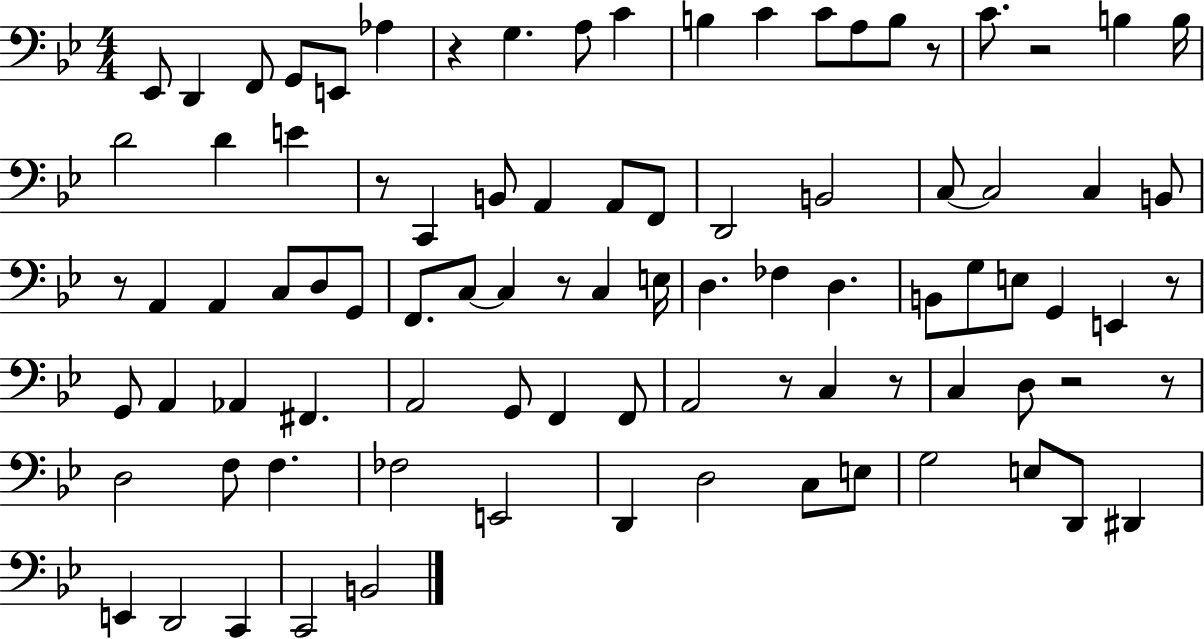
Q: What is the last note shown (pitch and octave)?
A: B2